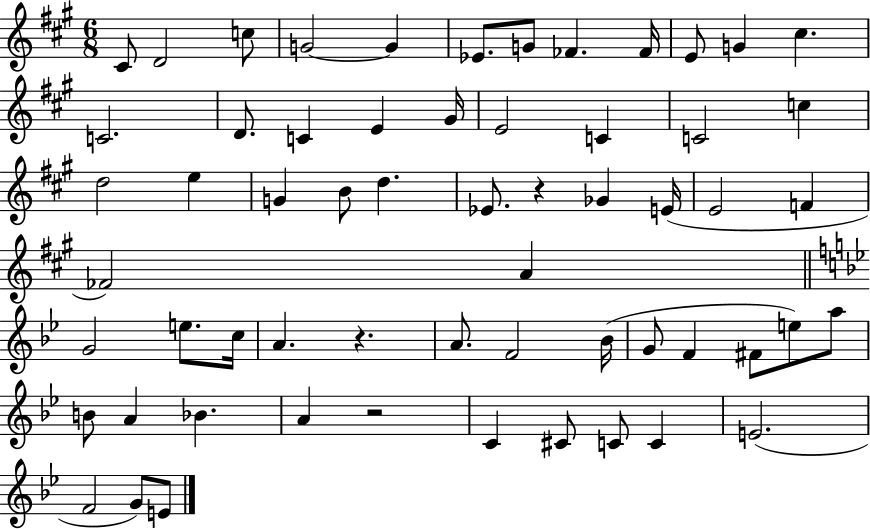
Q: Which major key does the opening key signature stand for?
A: A major